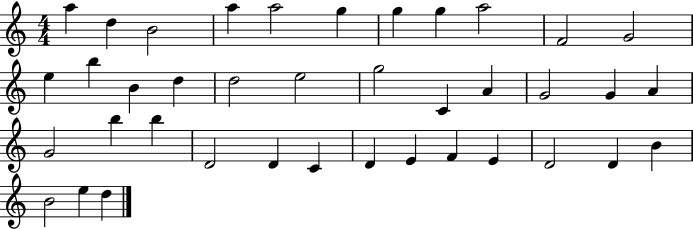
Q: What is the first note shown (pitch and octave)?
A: A5